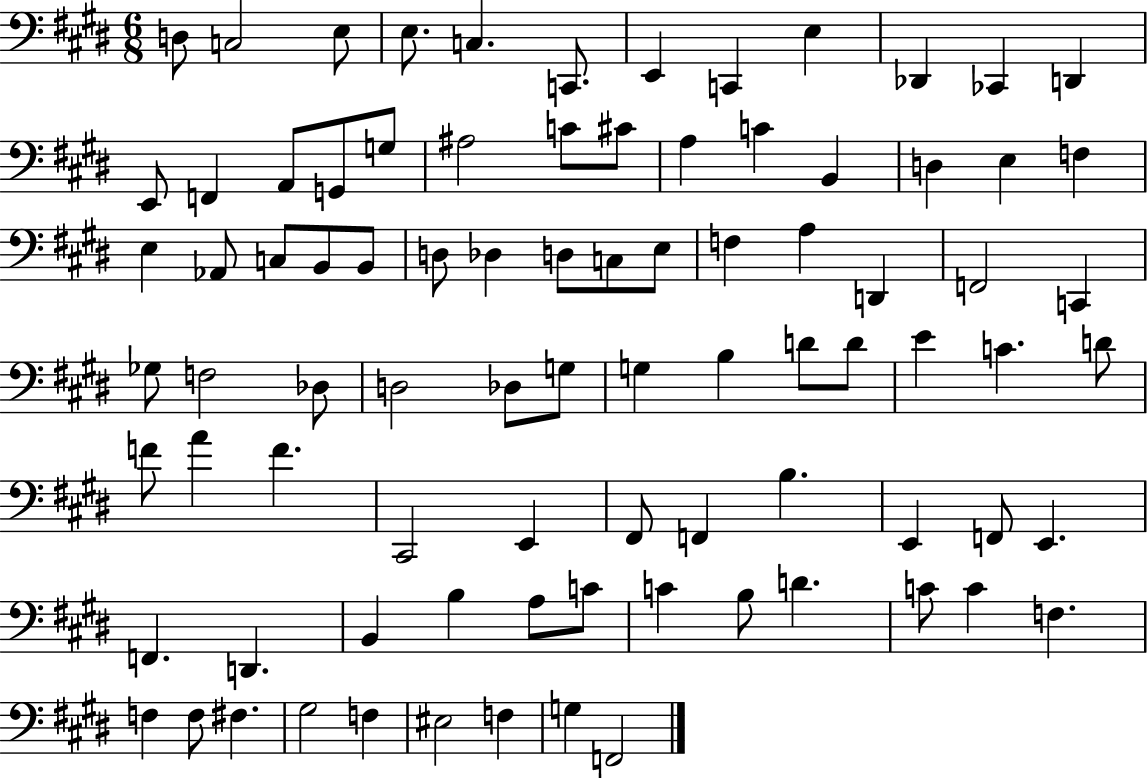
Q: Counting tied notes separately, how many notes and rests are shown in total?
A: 86